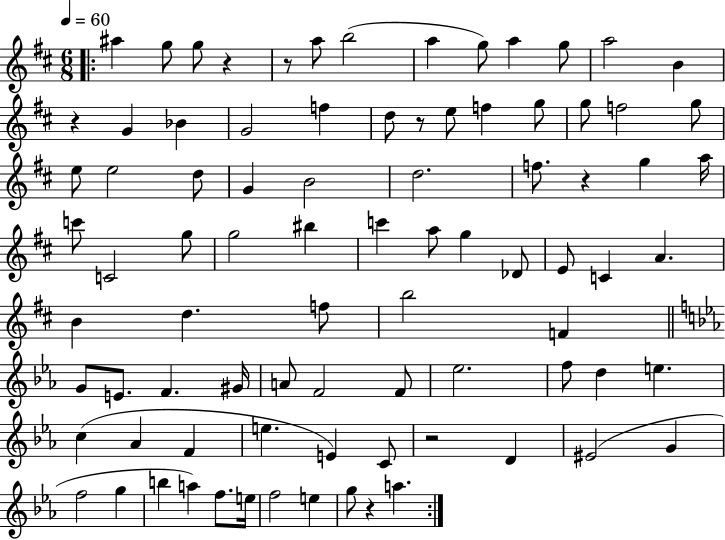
A#5/q G5/e G5/e R/q R/e A5/e B5/h A5/q G5/e A5/q G5/e A5/h B4/q R/q G4/q Bb4/q G4/h F5/q D5/e R/e E5/e F5/q G5/e G5/e F5/h G5/e E5/e E5/h D5/e G4/q B4/h D5/h. F5/e. R/q G5/q A5/s C6/e C4/h G5/e G5/h B#5/q C6/q A5/e G5/q Db4/e E4/e C4/q A4/q. B4/q D5/q. F5/e B5/h F4/q G4/e E4/e. F4/q. G#4/s A4/e F4/h F4/e Eb5/h. F5/e D5/q E5/q. C5/q Ab4/q F4/q E5/q. E4/q C4/e R/h D4/q E#4/h G4/q F5/h G5/q B5/q A5/q F5/e. E5/s F5/h E5/q G5/e R/q A5/q.